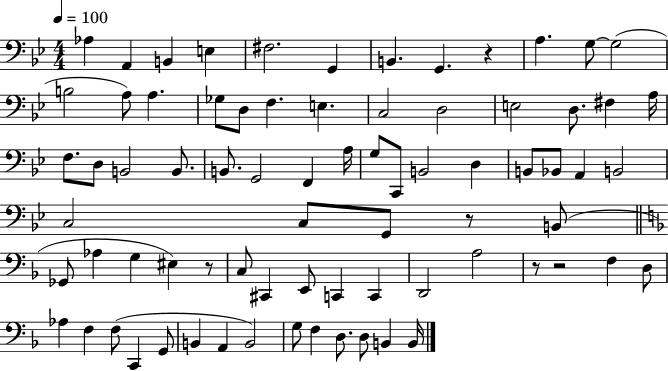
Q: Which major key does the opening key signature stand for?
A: Bb major